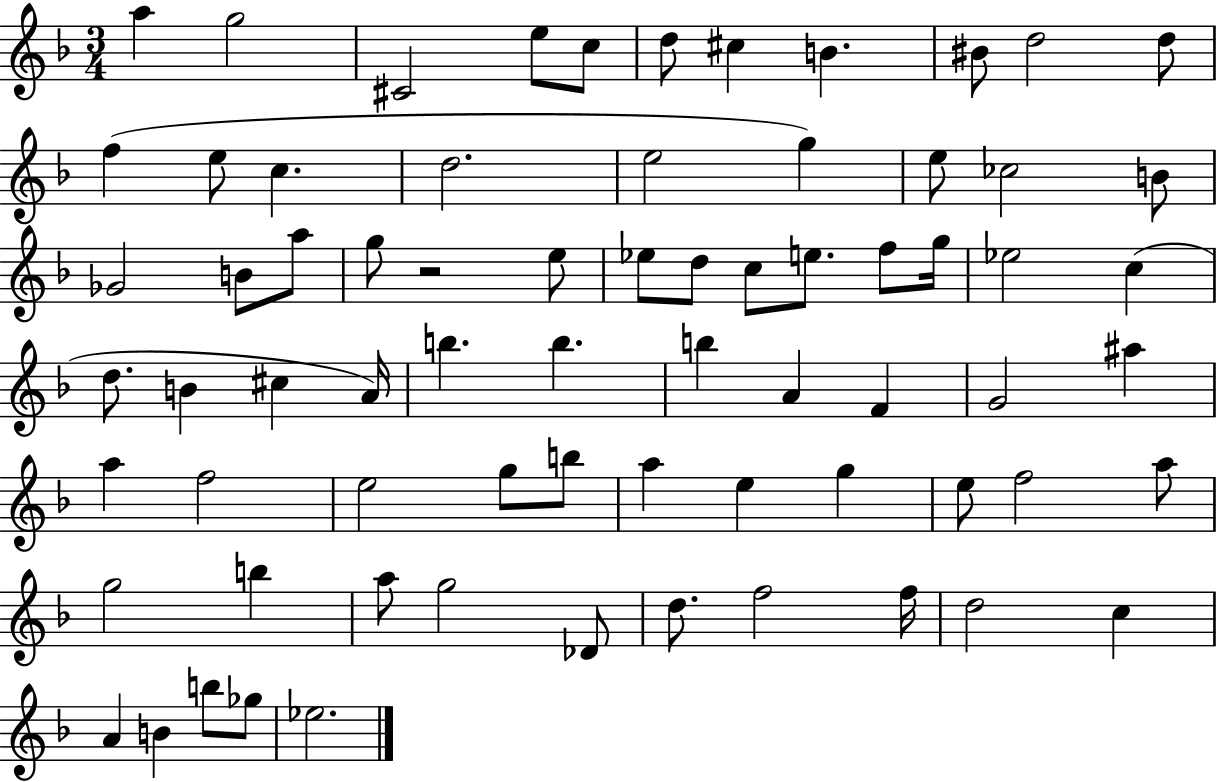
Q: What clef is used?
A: treble